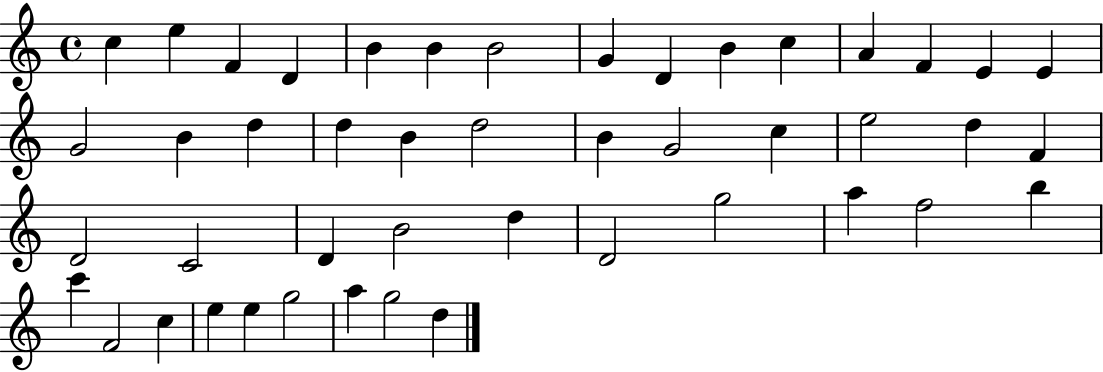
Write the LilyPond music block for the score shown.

{
  \clef treble
  \time 4/4
  \defaultTimeSignature
  \key c \major
  c''4 e''4 f'4 d'4 | b'4 b'4 b'2 | g'4 d'4 b'4 c''4 | a'4 f'4 e'4 e'4 | \break g'2 b'4 d''4 | d''4 b'4 d''2 | b'4 g'2 c''4 | e''2 d''4 f'4 | \break d'2 c'2 | d'4 b'2 d''4 | d'2 g''2 | a''4 f''2 b''4 | \break c'''4 f'2 c''4 | e''4 e''4 g''2 | a''4 g''2 d''4 | \bar "|."
}